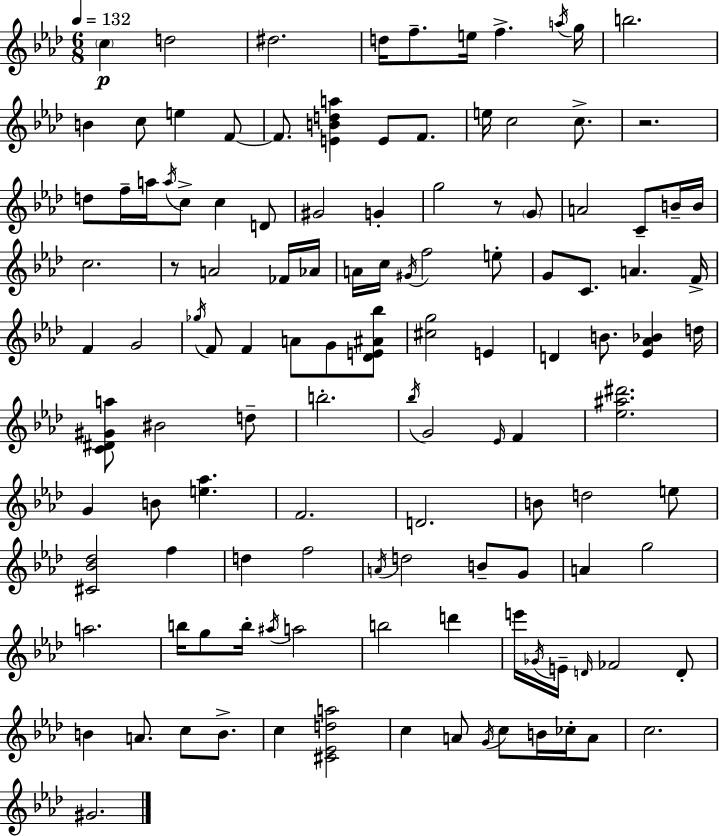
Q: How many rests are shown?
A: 3